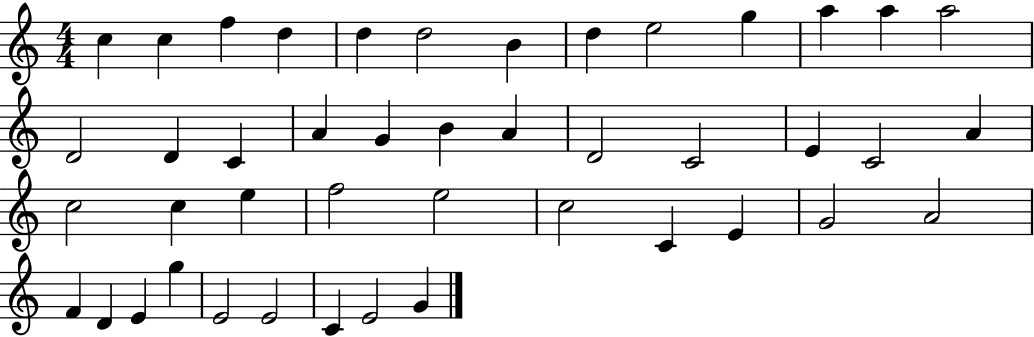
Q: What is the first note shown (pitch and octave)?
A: C5